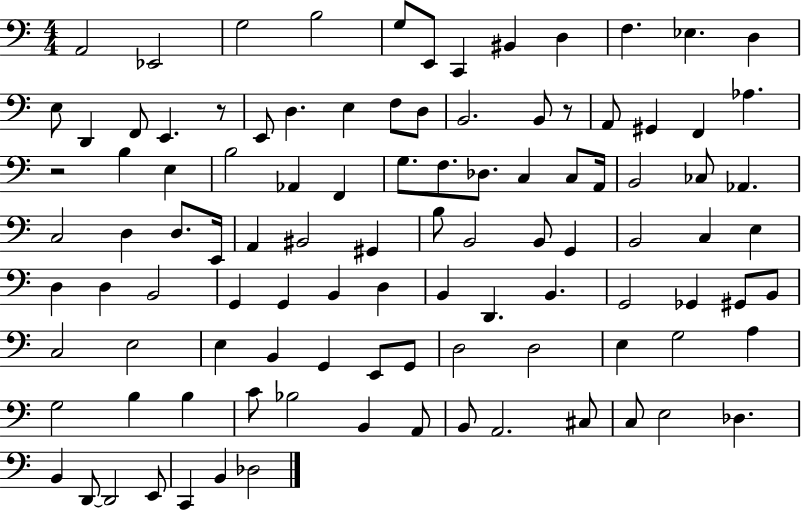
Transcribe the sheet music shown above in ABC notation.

X:1
T:
M:4/4
L:1/8
K:C clef=bass
A,,4 _E,,4 | G,4 B,4 | G, E,, C,,2 ^B,,2 D,2 | F,3 _E,3 D,2 |
E, D,,2 F,, E,,3 z | E,, D,3 E,2 F, D, | B,,6 B,, z | A,, ^G,,2 F,,2 _A,3 |
z4 B,2 E,2 | B,4 _A,,2 F,,2 | G,3/2 F,3/2 _D,3/2 C,2 C, A,,/2 | B,,4 _C, _A,,3 |
C,4 D,2 D,3/2 E,,/2 | A,,2 ^B,,4 ^G,,2 | B, B,,4 B,, G,,2 | B,,4 C,2 E,2 |
D,2 D,2 B,,4 | G,,2 G,,2 B,,2 D,2 | B,,2 D,,3 B,,3 | G,,4 _G,,2 ^G,, B,, |
C,4 E,4 | E,2 B,,2 G,,2 E,, G,, | D,4 D,4 | E,2 G,4 A,2 |
G,4 B,2 B,2 | C _B,4 =B,,2 A,, | B,, A,,6 ^C, | C, E,4 _D,3 |
B,,2 D,,- D,,4 E,, | C,,2 B,,2 _D,4 |]